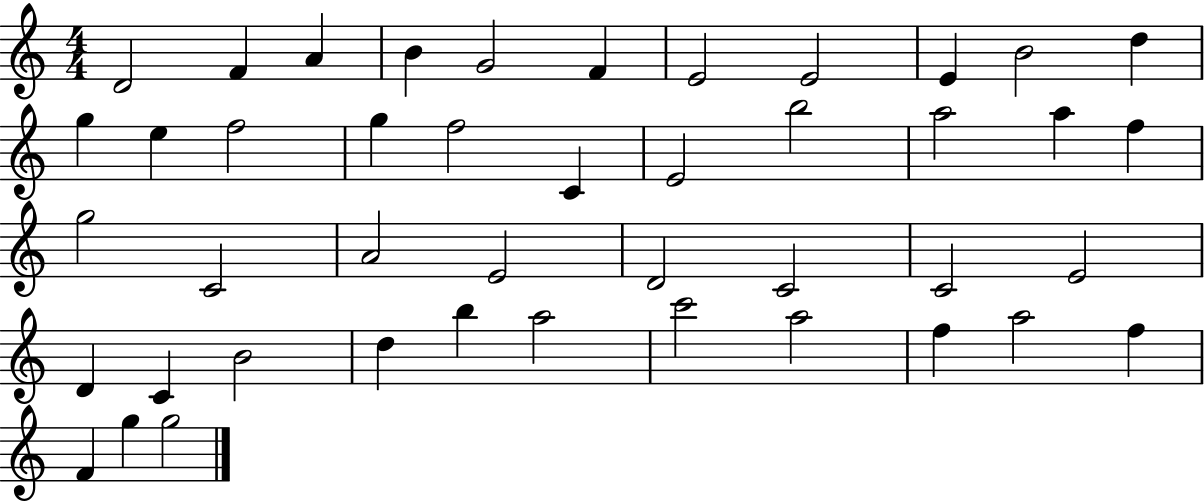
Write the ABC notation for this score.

X:1
T:
M:4/4
L:1/8
K:C
D4 F2 A2 | B2 G4 F2 | E4 E4 | E2 B4 d2 |
g2 e2 f4 | g2 f4 C2 | E4 b4 | a4 a2 f2 |
g4 C4 | A4 E4 | D4 C4 | C4 E4 |
D2 C2 B4 | d2 b2 a4 | c'4 a4 | f2 a4 f2 |
F2 g2 g4 |]